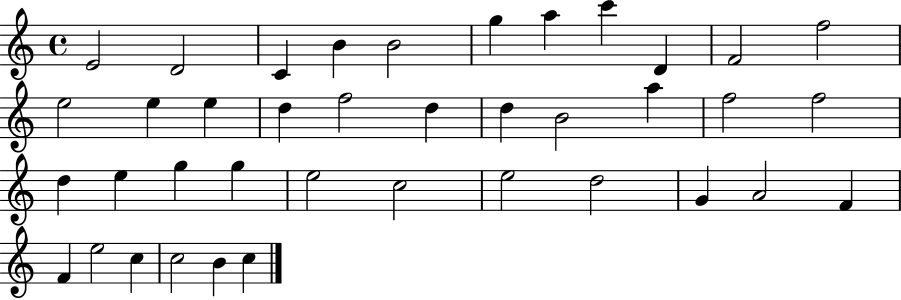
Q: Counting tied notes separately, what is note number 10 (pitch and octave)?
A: F4